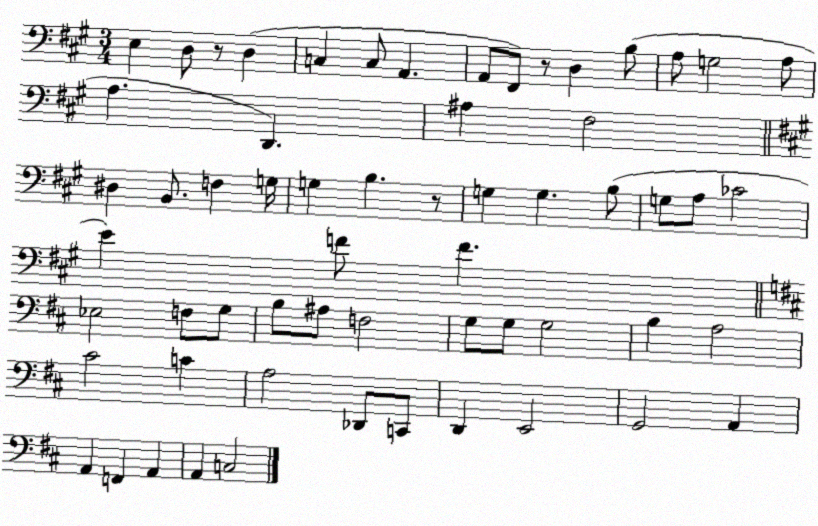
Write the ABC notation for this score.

X:1
T:
M:3/4
L:1/8
K:A clef=bass
E,2 D, z (D,2 | =C,2 =C, A,,3 | A,, F,,) z D,2 (B, | A, =G,4 A, |
A,3 D,,3) | ^A,2 F,4 ||
K:A clef=bass
^D,2 B,,3/2 =F,2 =G,/2 | =G,2 B,3 z | =G,2 =G,3 (B, | =G, A, _C4 |
E2) =F =F3 ||
K:D clef=bass
_E,4 =F, G, | B, ^A, =F,4 | G, G, G,4 | B,2 A,4 |
C4 =C2 | A,4 _D,, =C,, | D,,2 E,,4 | G,,4 A,,2 |
A,,2 =F,,2 A,,2 | A,,2 =C,4 |]